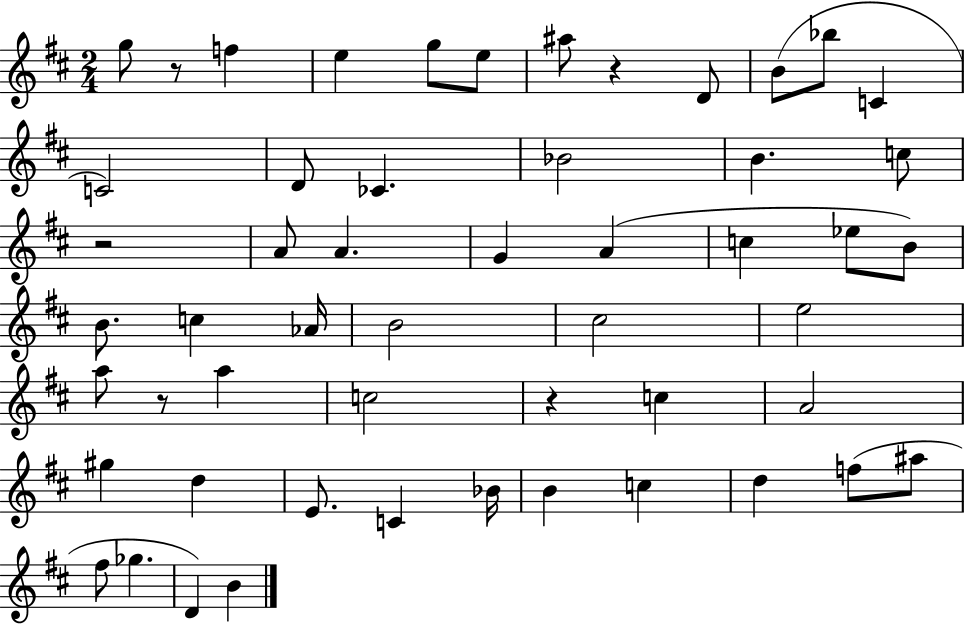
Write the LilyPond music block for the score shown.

{
  \clef treble
  \numericTimeSignature
  \time 2/4
  \key d \major
  g''8 r8 f''4 | e''4 g''8 e''8 | ais''8 r4 d'8 | b'8( bes''8 c'4 | \break c'2) | d'8 ces'4. | bes'2 | b'4. c''8 | \break r2 | a'8 a'4. | g'4 a'4( | c''4 ees''8 b'8) | \break b'8. c''4 aes'16 | b'2 | cis''2 | e''2 | \break a''8 r8 a''4 | c''2 | r4 c''4 | a'2 | \break gis''4 d''4 | e'8. c'4 bes'16 | b'4 c''4 | d''4 f''8( ais''8 | \break fis''8 ges''4. | d'4) b'4 | \bar "|."
}